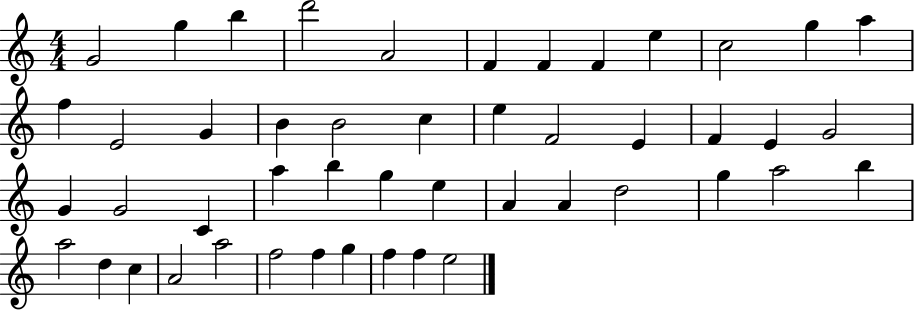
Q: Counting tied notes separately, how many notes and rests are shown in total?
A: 48